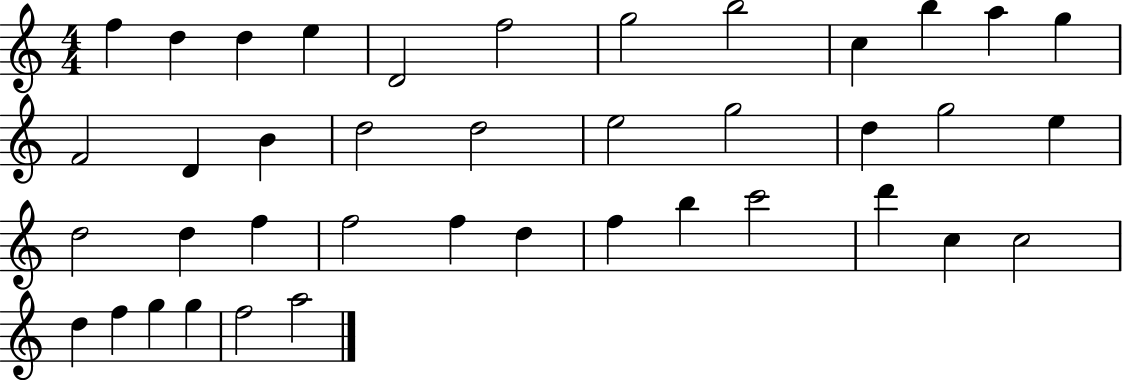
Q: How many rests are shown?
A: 0